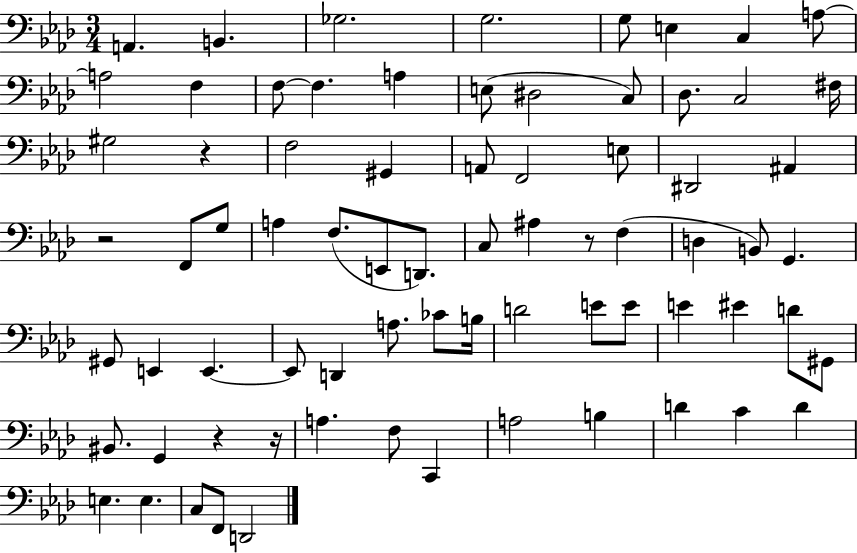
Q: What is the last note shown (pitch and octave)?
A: D2